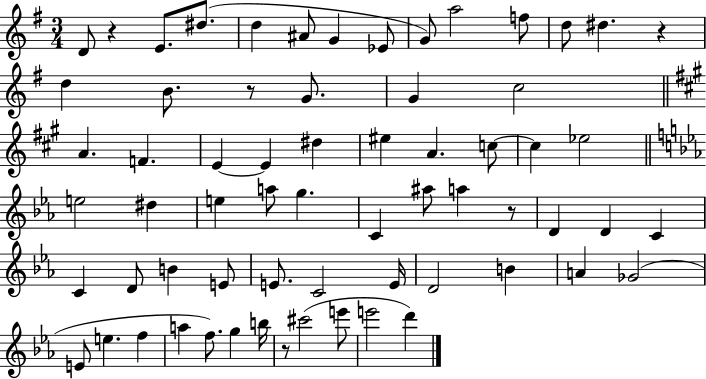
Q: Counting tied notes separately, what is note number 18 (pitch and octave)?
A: A4